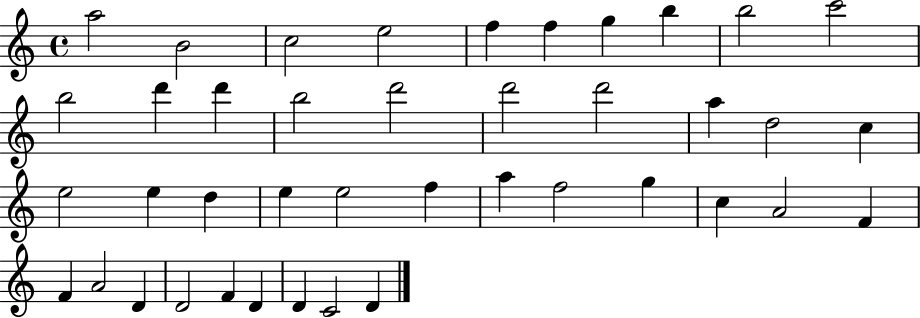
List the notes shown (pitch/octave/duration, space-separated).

A5/h B4/h C5/h E5/h F5/q F5/q G5/q B5/q B5/h C6/h B5/h D6/q D6/q B5/h D6/h D6/h D6/h A5/q D5/h C5/q E5/h E5/q D5/q E5/q E5/h F5/q A5/q F5/h G5/q C5/q A4/h F4/q F4/q A4/h D4/q D4/h F4/q D4/q D4/q C4/h D4/q